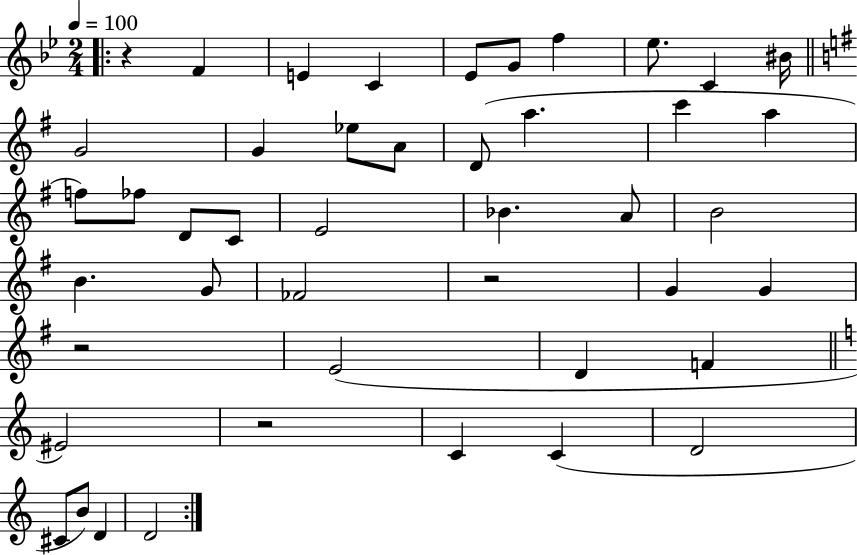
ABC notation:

X:1
T:
M:2/4
L:1/8
Q:1/4=100
K:Bb
|: z2 F2 | =E2 C2 | E G f2 | e3/2 C2 ^B/2 ||
K:G
G4 | G2 _e A | (D a3 | c'2 a2 |
=f) _f D C | E4 | _B3 A | B4 |
B3 G | _F4 | z4 | G2 G2 |
z4 | (E4 | D2 =F2 ||
K:Am
^E4) | z4 | C2 (C2 | D4 |
^C B) D2 | D4 :|